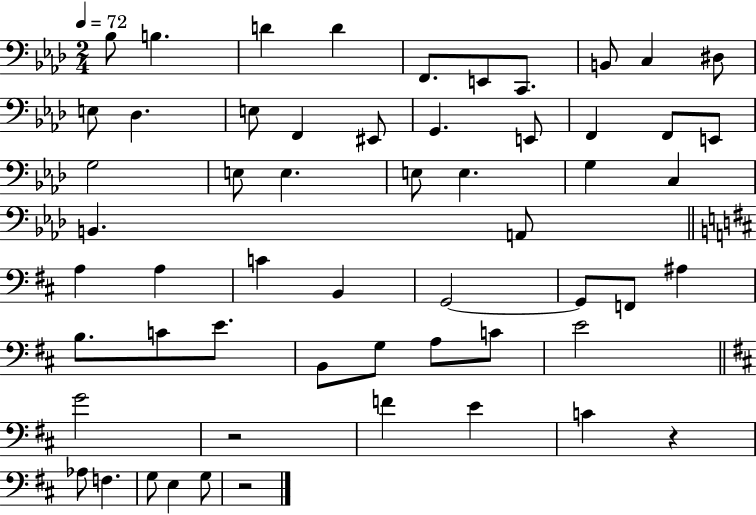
X:1
T:
M:2/4
L:1/8
Q:1/4=72
K:Ab clef=bass
B, =B,3 | =D2 =D2 | F,,3/2 =E,, C,,3/2 | =B,, C,2 ^D, |
=E, D,3 | =E, F,,2 ^E,, | G,,3 =E,, | F,,2 F,, =E,, |
G,4 | =E, =E,3 | =E, =E,3 | G,2 C,2 |
=B,,3 =A,, ||
K:D clef=bass
A,2 A,2 | =C2 B,,2 | G,,4- | G,, =F,, ^A,2 |
B,3/2 =C E3/2 | B,, G, A, =C | E4 ||
K:Bm clef=bass
G4 | z4 | =F2 E2 | =C2 z2 |
_A, =F,3 | G, E,2 G, | z4 |]